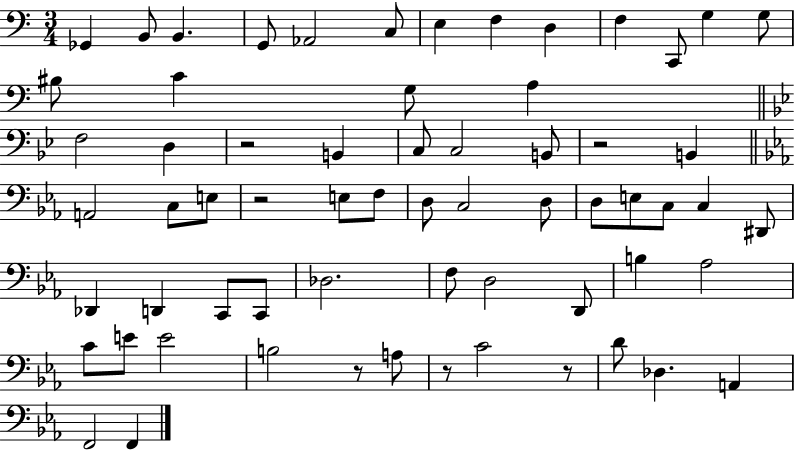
Gb2/q B2/e B2/q. G2/e Ab2/h C3/e E3/q F3/q D3/q F3/q C2/e G3/q G3/e B#3/e C4/q G3/e A3/q F3/h D3/q R/h B2/q C3/e C3/h B2/e R/h B2/q A2/h C3/e E3/e R/h E3/e F3/e D3/e C3/h D3/e D3/e E3/e C3/e C3/q D#2/e Db2/q D2/q C2/e C2/e Db3/h. F3/e D3/h D2/e B3/q Ab3/h C4/e E4/e E4/h B3/h R/e A3/e R/e C4/h R/e D4/e Db3/q. A2/q F2/h F2/q